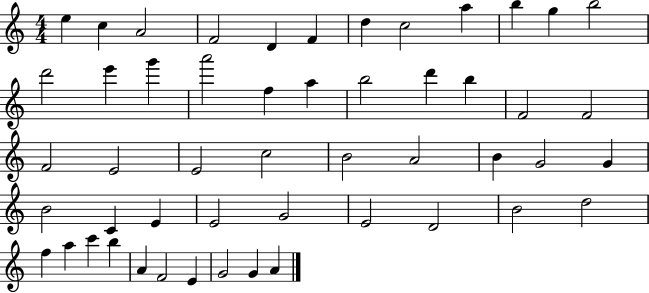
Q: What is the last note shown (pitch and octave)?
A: A4